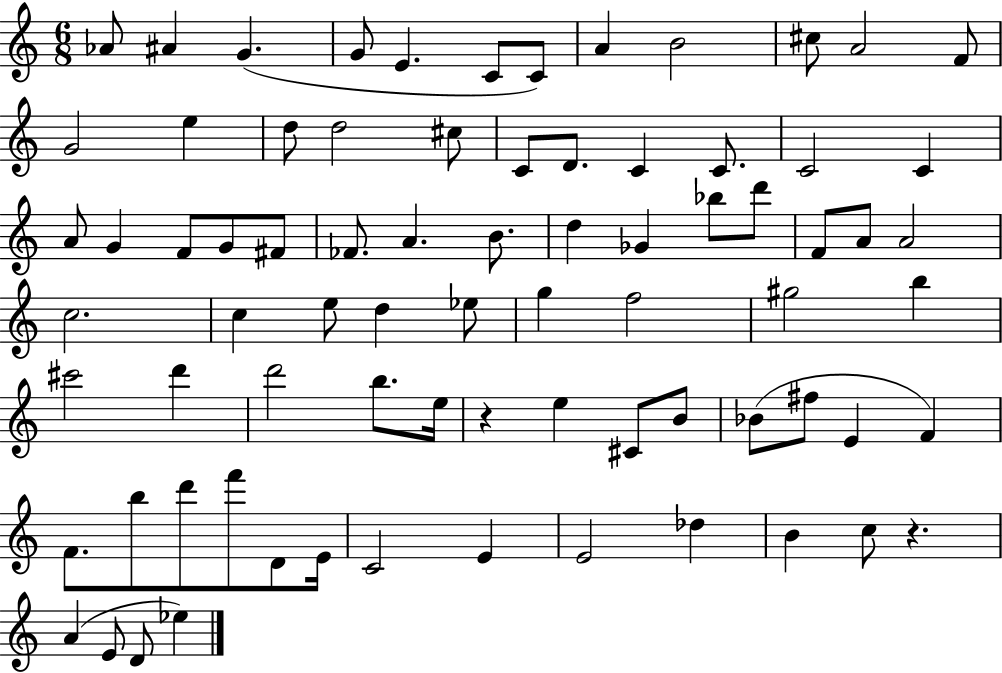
X:1
T:
M:6/8
L:1/8
K:C
_A ^A2 (G3 | G E3 C C) | A2 B4 | ^c A4 F |
G4 e2 | d d4 ^c | C D3/2 C2 C3/2 | C4 C2 |
A G2 F G ^F | _F3/2 A3 B3/2 | d2 _G2 _b d' | F A A4 |
c6 | c2 e d2 _e | g2 f4 | ^g4 b2 |
^c'4 d'2 | d'4 b3/2 e/2 | z2 e2 ^C B | (_B ^f E2 =F2) |
F3/2 b d' f' D E/2 | C4 E2 | E4 _d2 | B2 c z3 |
(A2 E D _e2) |]